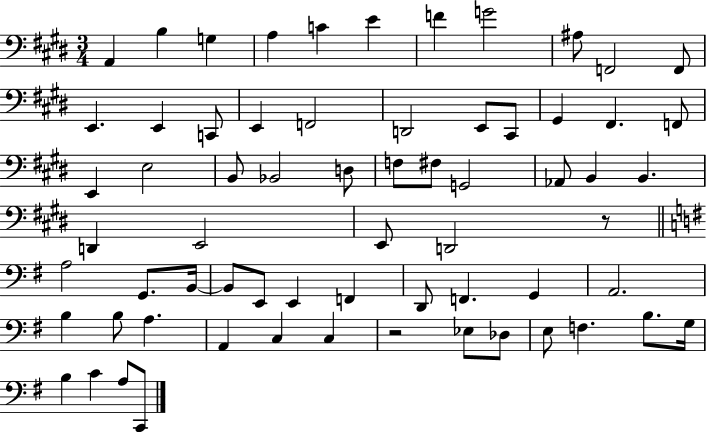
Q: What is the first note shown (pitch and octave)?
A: A2